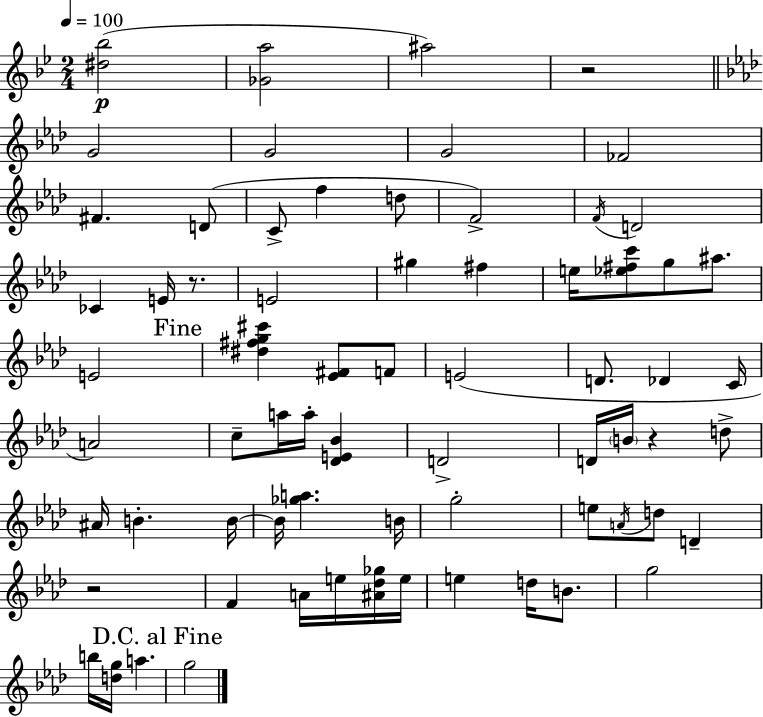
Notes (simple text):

[D#5,Bb5]/h [Gb4,A5]/h A#5/h R/h G4/h G4/h G4/h Fb4/h F#4/q. D4/e C4/e F5/q D5/e F4/h {F4/s} D4/h Cb4/q E4/s R/e. E4/h G#5/q F#5/q E5/s [Eb5,F#5,C6]/e G5/e A#5/e. E4/h [D#5,F#5,G5,C#6]/q [Eb4,F#4]/e F4/e E4/h D4/e. Db4/q C4/s A4/h C5/e A5/s A5/s [Db4,E4,Bb4]/q D4/h D4/s B4/s R/q D5/e A#4/s B4/q. B4/s B4/s [Gb5,A5]/q. B4/s G5/h E5/e {A4/s} D5/e D4/q R/h F4/q A4/s E5/s [A#4,Db5,Gb5]/s E5/s E5/q D5/s B4/e. G5/h B5/s [D5,G5]/s A5/q. G5/h